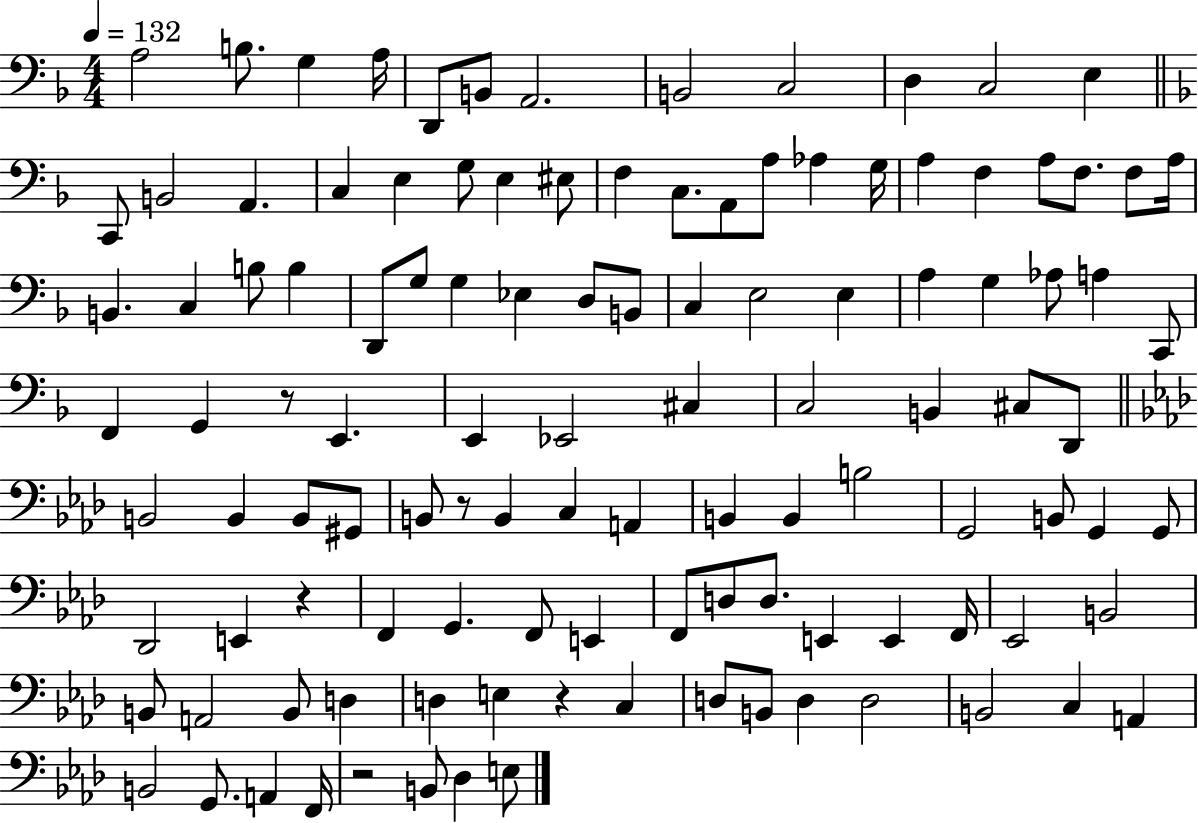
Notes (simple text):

A3/h B3/e. G3/q A3/s D2/e B2/e A2/h. B2/h C3/h D3/q C3/h E3/q C2/e B2/h A2/q. C3/q E3/q G3/e E3/q E#3/e F3/q C3/e. A2/e A3/e Ab3/q G3/s A3/q F3/q A3/e F3/e. F3/e A3/s B2/q. C3/q B3/e B3/q D2/e G3/e G3/q Eb3/q D3/e B2/e C3/q E3/h E3/q A3/q G3/q Ab3/e A3/q C2/e F2/q G2/q R/e E2/q. E2/q Eb2/h C#3/q C3/h B2/q C#3/e D2/e B2/h B2/q B2/e G#2/e B2/e R/e B2/q C3/q A2/q B2/q B2/q B3/h G2/h B2/e G2/q G2/e Db2/h E2/q R/q F2/q G2/q. F2/e E2/q F2/e D3/e D3/e. E2/q E2/q F2/s Eb2/h B2/h B2/e A2/h B2/e D3/q D3/q E3/q R/q C3/q D3/e B2/e D3/q D3/h B2/h C3/q A2/q B2/h G2/e. A2/q F2/s R/h B2/e Db3/q E3/e